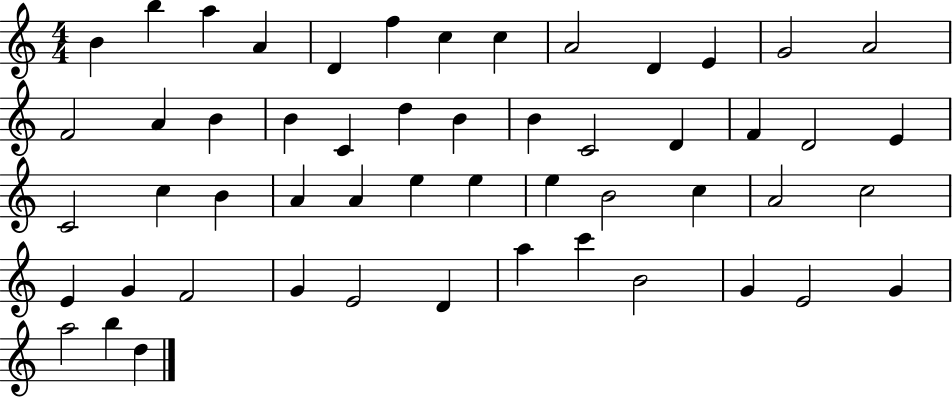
B4/q B5/q A5/q A4/q D4/q F5/q C5/q C5/q A4/h D4/q E4/q G4/h A4/h F4/h A4/q B4/q B4/q C4/q D5/q B4/q B4/q C4/h D4/q F4/q D4/h E4/q C4/h C5/q B4/q A4/q A4/q E5/q E5/q E5/q B4/h C5/q A4/h C5/h E4/q G4/q F4/h G4/q E4/h D4/q A5/q C6/q B4/h G4/q E4/h G4/q A5/h B5/q D5/q